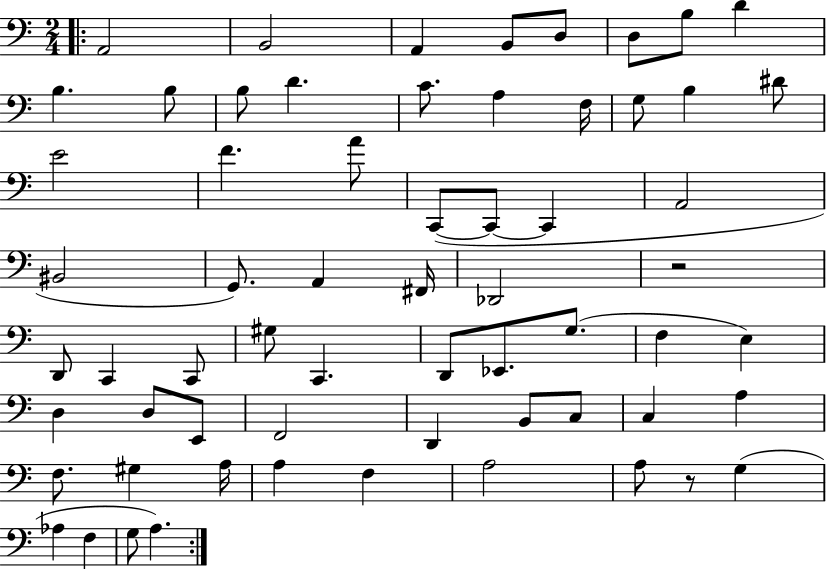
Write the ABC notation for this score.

X:1
T:
M:2/4
L:1/8
K:C clef=bass
|: A,,4 | B,,4 | A,,2 B,, D, | D, B, D2 |
B,3 B, | B, D3 | C3/2 A,2 F,/2 | G, B,2 ^D |
E4 | F3 A | (C,,- C,,- C,,2 | A,,4 |
^B,,4 | G,,3/2) A,,2 ^F,,/2 | _D,,4 | z4 |
D,, C,,2 C,, | ^G, C,,3 | D,, _E,,3/2 (G,3/2 | F,2 E,2) |
D,2 D, E,, | F,,4 | D,,2 B,, C, | C,2 A,2 |
F,3/2 ^G,2 A,/2 | A,2 F,2 | A,4 | A, z (G,2 |
_A,2 F,2 | G, A,3) :|